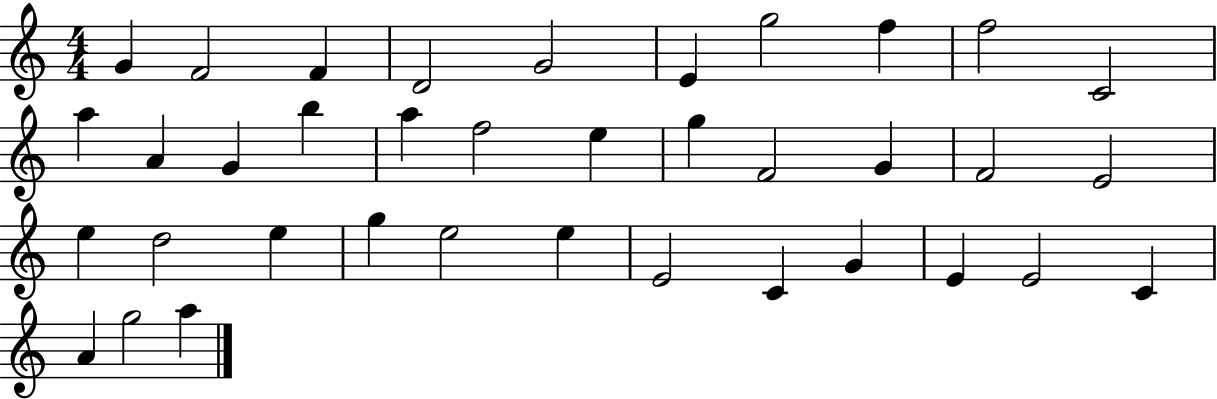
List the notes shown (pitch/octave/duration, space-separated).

G4/q F4/h F4/q D4/h G4/h E4/q G5/h F5/q F5/h C4/h A5/q A4/q G4/q B5/q A5/q F5/h E5/q G5/q F4/h G4/q F4/h E4/h E5/q D5/h E5/q G5/q E5/h E5/q E4/h C4/q G4/q E4/q E4/h C4/q A4/q G5/h A5/q